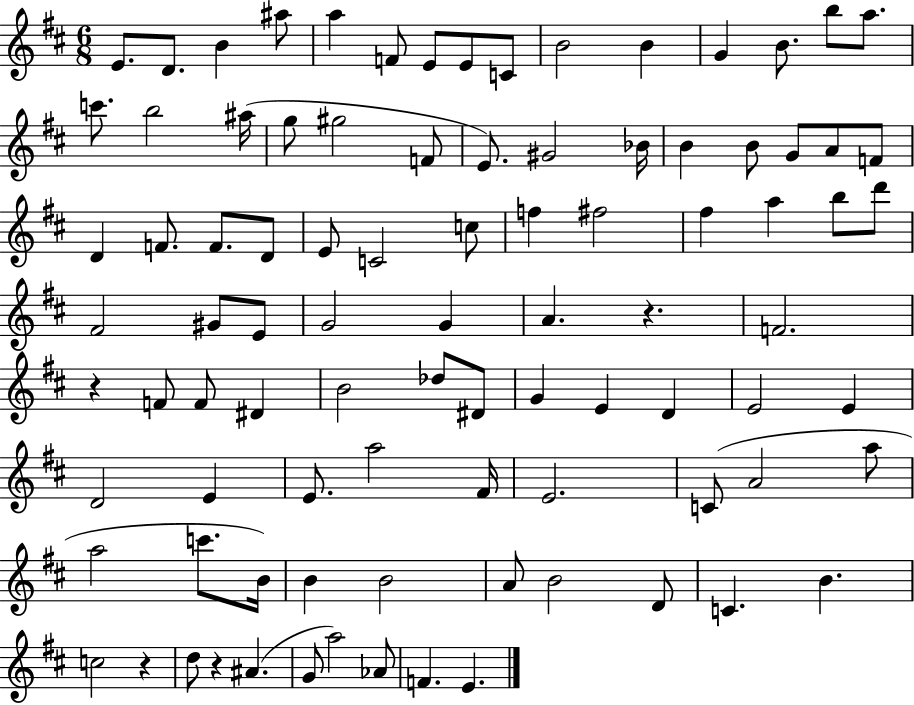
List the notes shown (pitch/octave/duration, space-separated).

E4/e. D4/e. B4/q A#5/e A5/q F4/e E4/e E4/e C4/e B4/h B4/q G4/q B4/e. B5/e A5/e. C6/e. B5/h A#5/s G5/e G#5/h F4/e E4/e. G#4/h Bb4/s B4/q B4/e G4/e A4/e F4/e D4/q F4/e. F4/e. D4/e E4/e C4/h C5/e F5/q F#5/h F#5/q A5/q B5/e D6/e F#4/h G#4/e E4/e G4/h G4/q A4/q. R/q. F4/h. R/q F4/e F4/e D#4/q B4/h Db5/e D#4/e G4/q E4/q D4/q E4/h E4/q D4/h E4/q E4/e. A5/h F#4/s E4/h. C4/e A4/h A5/e A5/h C6/e. B4/s B4/q B4/h A4/e B4/h D4/e C4/q. B4/q. C5/h R/q D5/e R/q A#4/q. G4/e A5/h Ab4/e F4/q. E4/q.